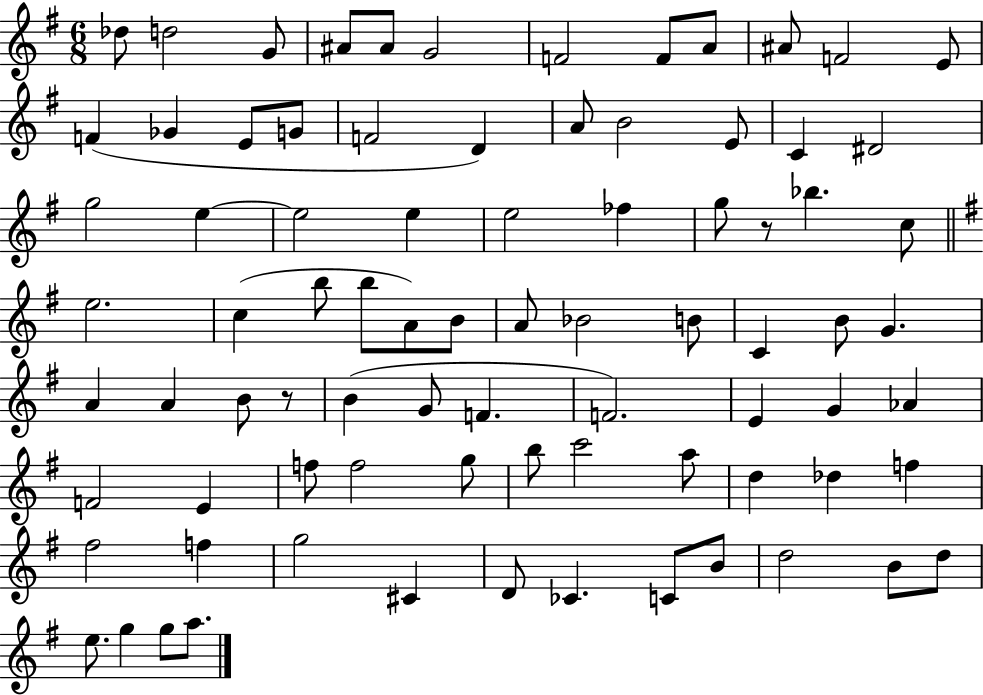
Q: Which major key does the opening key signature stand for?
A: G major